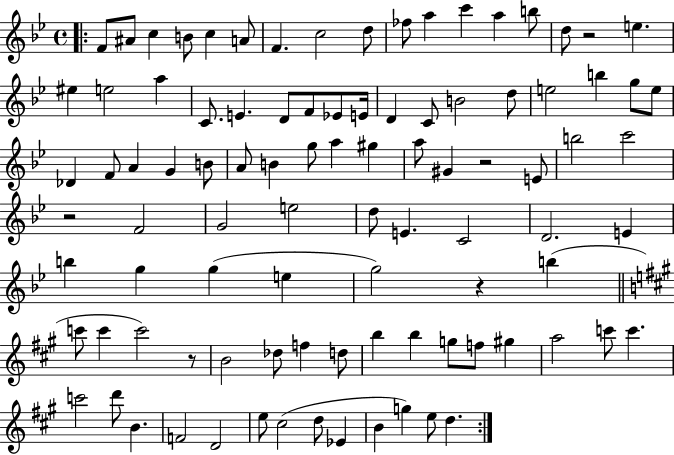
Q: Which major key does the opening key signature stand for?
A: Bb major